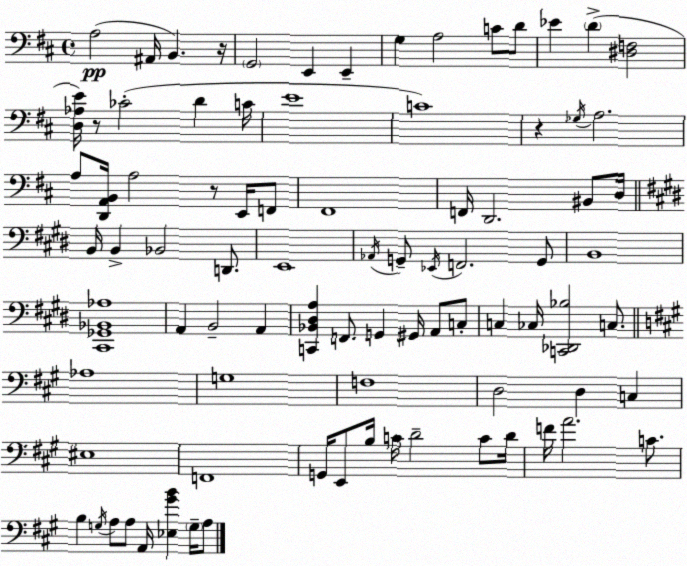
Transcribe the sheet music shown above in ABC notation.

X:1
T:
M:C
L:1/8
K:D clef=bass
(!pp!A,4 ^A,,/2 B,,3) z/2 | G,,4 E,,2 !tenuto!E,,2 | G,2 A,4 =C D | _E2 (!accent!D2 [^D,=F,]4 |
[D,_A,E]/2) z (._C4 D2 =C/2 | E8 | =C8) | z2 {/_G,/2} A,6 |
A, [D,,A,,B,,]/2 A,4 z E,,/2 =F,, | F,,8 | =F,,/2 D,,6 ^B,, D,/2 ||
K:E clef=bass
B,,/2 !accent!B,,2 _B,,4 =D,,3/2 | E,,8 | {/_A,,/2} !tenuto!=G,, {/_E,,/2} =F,,6 =G,, | B,,8 |
[C,,_G,,_B,,_A,]8 | A,,2 !tenuto!B,,4 A,,2 | [=C,,_B,,D,A,]2 =F,,3/2 =G,,2 ^G,,/2 A,, .=C, | =C,2 _C,/2 [=C,,_D,,_B,]4 =C,3/2 ||
K:A clef=bass
_A,8 | =G,8 | =F,8 | D,4 D,2 =C,2 |
^E,8 | =F,,8 | =G,,/2 E,, B,/2 =C/2 !tenuto!D4 =C D/2 | =F/2 A6 =C3/2 |
B,2 {/=G,/2} A, A, A,,/2 [_E,^GB]2 !tenuto!=G,/2 A, |]